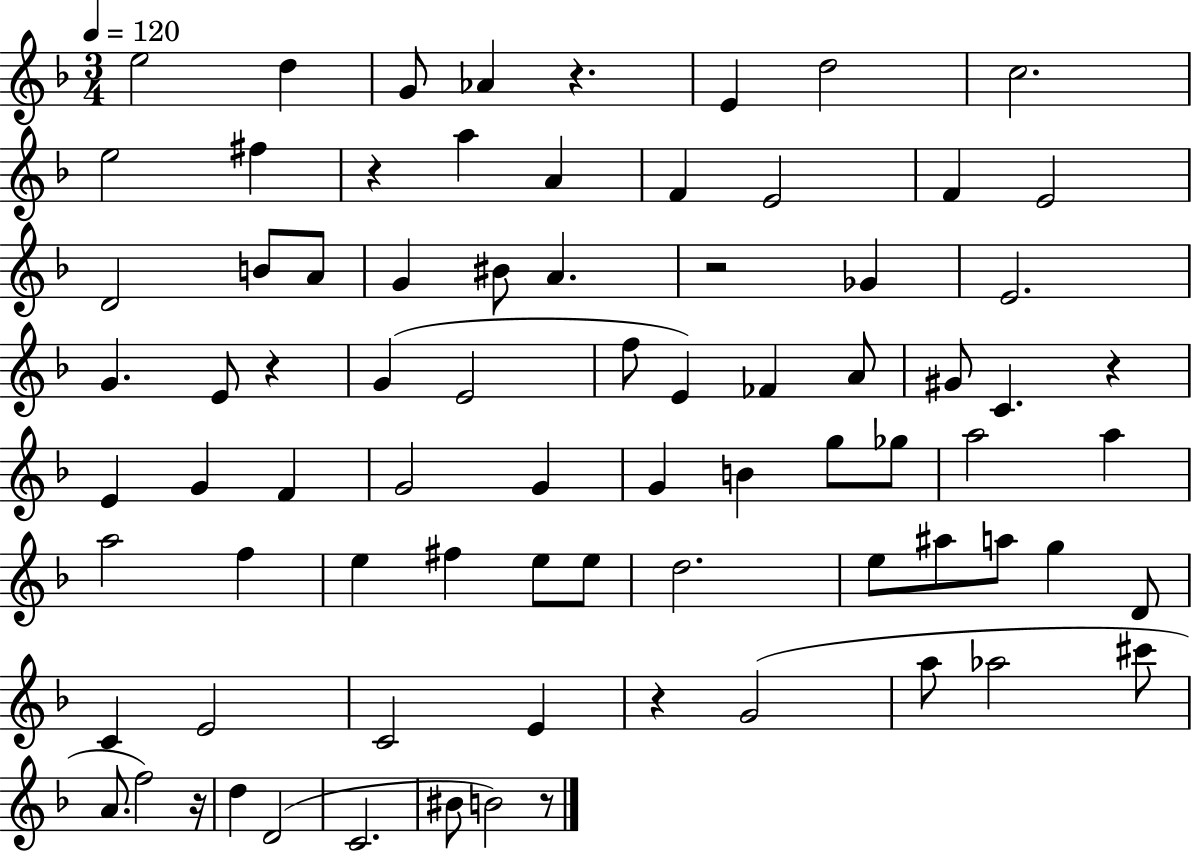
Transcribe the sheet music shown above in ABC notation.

X:1
T:
M:3/4
L:1/8
Q:1/4=120
K:F
e4 d2 | G _A2 z3 | E2 d4 | c6 |
e4 ^f2 | z2 a2 A2 | F2 E4 | F2 E4 |
D4 =B A | G2 ^B A3 | z4 _G2 | E6 |
G3 E z2 | (G2 E4 | f E2) _F2 A | ^G C3 z2 |
E2 G2 F2 | G4 G2 | G2 =B2 g _g | a4 a2 |
a4 f2 | e2 ^f2 e e | d6 | e ^a =a g2 D |
C2 E4 | C4 E2 | z2 (G4 | a _a4 ^c' |
A3/2 f4) z/2 | d2 (D4 | C6 | ^B =B4) z |]